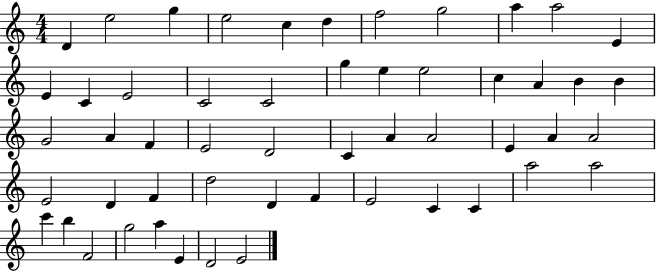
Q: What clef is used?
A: treble